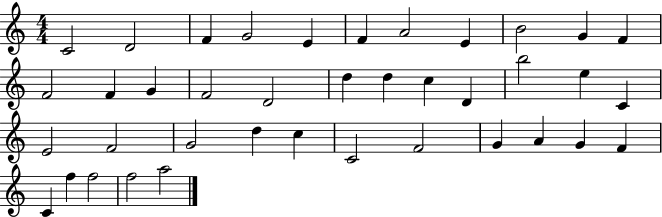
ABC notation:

X:1
T:
M:4/4
L:1/8
K:C
C4 D4 | F2 G4 E2 | F2 A4 E2 | B4 G2 F2 |
F4 F2 G2 | F4 D4 | d2 d2 c2 D2 | b4 e2 C2 |
E4 F4 | G4 d2 c2 | C4 F4 | G2 A2 G2 F2 |
C2 f2 f4 | f4 a4 |]